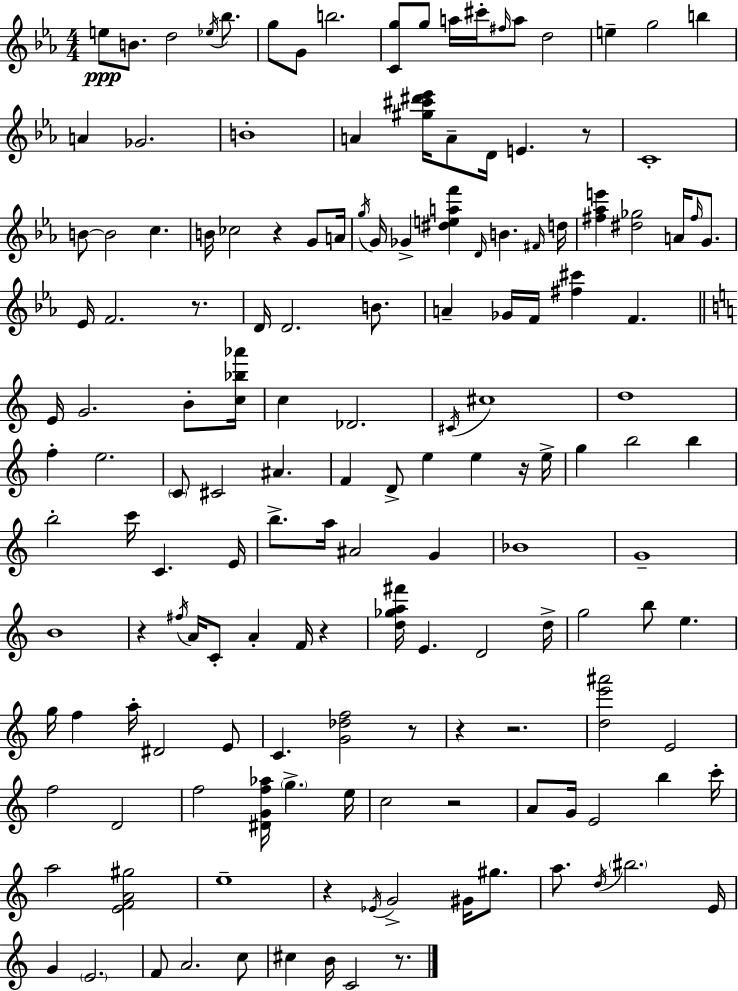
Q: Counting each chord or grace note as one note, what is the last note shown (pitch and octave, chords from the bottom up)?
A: C4